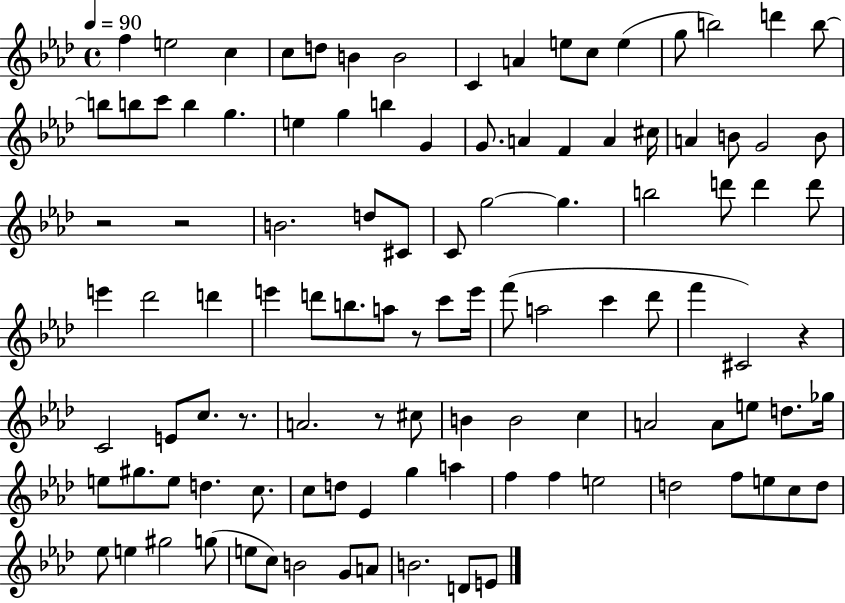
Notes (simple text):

F5/q E5/h C5/q C5/e D5/e B4/q B4/h C4/q A4/q E5/e C5/e E5/q G5/e B5/h D6/q B5/e B5/e B5/e C6/e B5/q G5/q. E5/q G5/q B5/q G4/q G4/e. A4/q F4/q A4/q C#5/s A4/q B4/e G4/h B4/e R/h R/h B4/h. D5/e C#4/e C4/e G5/h G5/q. B5/h D6/e D6/q D6/e E6/q Db6/h D6/q E6/q D6/e B5/e. A5/e R/e C6/e E6/s F6/e A5/h C6/q Db6/e F6/q C#4/h R/q C4/h E4/e C5/e. R/e. A4/h. R/e C#5/e B4/q B4/h C5/q A4/h A4/e E5/e D5/e. Gb5/s E5/e G#5/e. E5/e D5/q. C5/e. C5/e D5/e Eb4/q G5/q A5/q F5/q F5/q E5/h D5/h F5/e E5/e C5/e D5/e Eb5/e E5/q G#5/h G5/e E5/e C5/e B4/h G4/e A4/e B4/h. D4/e E4/e